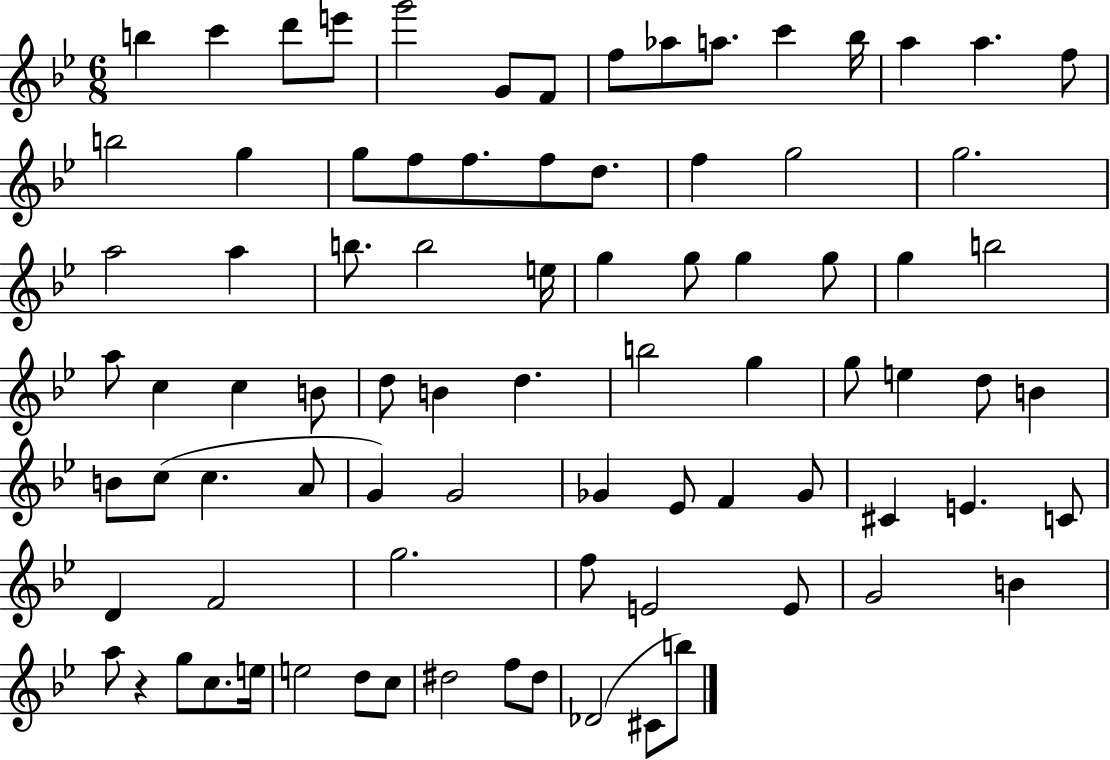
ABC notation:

X:1
T:
M:6/8
L:1/8
K:Bb
=b2 c'2 d' =e' | g'4 G F | f _a =a3/2 c'2 b/2 | a2 a3 f |
=b4 g2 | g f f3/2 f d3/2 | f2 g4 | g6 |
a4 a2 | =b3/2 =b4 =e/2 | g2 g g2 g | g2 =b4 |
a c2 c2 =B | d =B2 d3 | =b4 g2 | g =e2 d =B2 |
=B (c c3 A | G2) G4 | _G2 E F2 _G | ^C2 =E3 =C |
D2 F4 | g6 | f =E4 =E | G4 =B2 |
a z2 g c3/2 =e/2 | =e4 d c | ^d4 f ^d | (_D4 ^C =b) |]